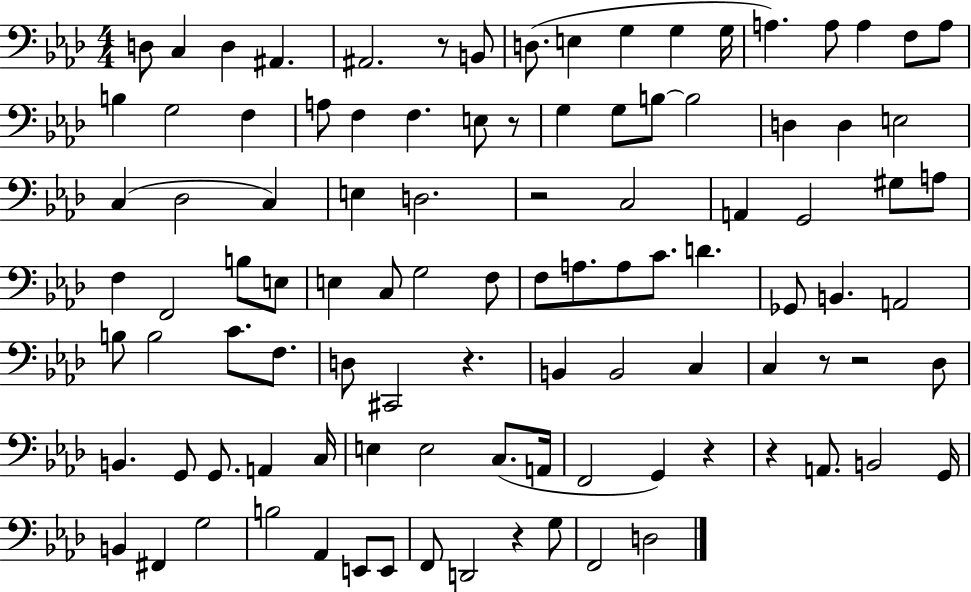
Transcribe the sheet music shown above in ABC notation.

X:1
T:
M:4/4
L:1/8
K:Ab clef=bass
=D, C,2 =D,2 ^A,,3 | ^A,,6 z =B,, | (=D,3/2 =E,2 G,2 G,2 G,/2 | =A,3) =A, =A,2 F, =A, |
=B,2 G,4 F,2 | =A, F,2 F,3 =E, z | G,2 G, =B,- =B,4 | =D,2 =D,2 =E,4 |
(C,2 D,4 C,2) | =E,2 =D,6 | z4 C,4 | =A,,2 G,,4 ^G, =A, |
F,2 F,,4 =B, =E, | =E,2 C, G,4 F, | F, =A,3/2 =A, C3/2 =D3 | _G,, =B,,3 =A,,4 |
=B, =B,4 C3/2 F,3/2 | =D, ^C,,4 z3 | =B,,2 =B,,4 C,2 | C,2 z z4 D, |
=B,,3 G,, G,,3/2 =A,,2 C,/2 | =E,2 =E,4 (C,3/2 =A,,/2 | F,,4 G,,2) z2 | z2 =A,,3/2 =B,,4 G,,/2 |
=B,,2 ^F,,2 G,4 | =B,4 A,,2 =E,, =E,, | F,, =D,,4 z2 G, | F,,4 =D,4 |]